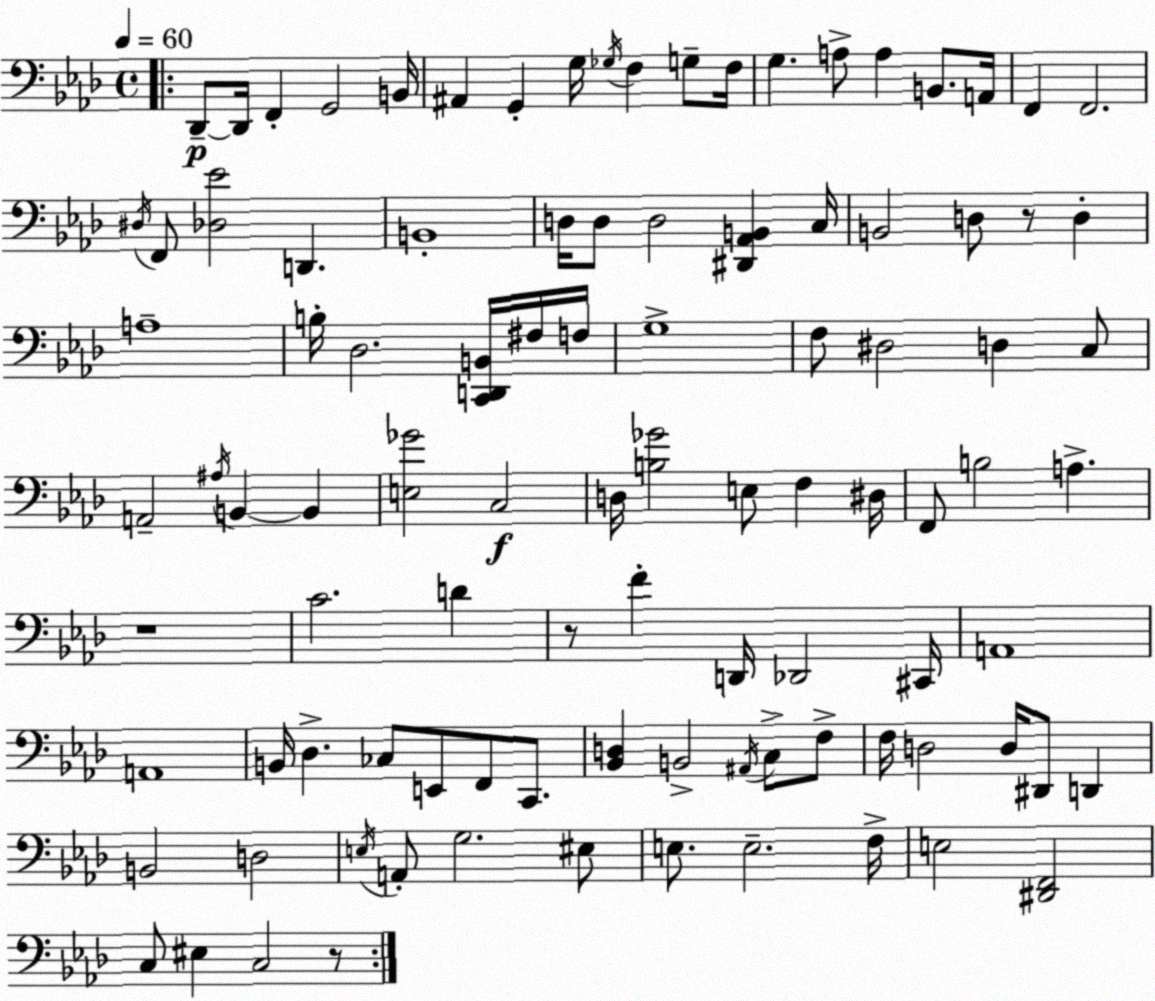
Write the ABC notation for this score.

X:1
T:
M:C
L:1/8
Q:1/4=60
K:Ab clef=bass
|: !p!!tenuto!D,,- D,,/2 .F,,2 G,,4 =B,,/2 | ^A,,2 .G,,2 G,/2 {/_G,/2} F,2 !tenuto!=G, F,/2 | G,3 !accent!=A, =A,2 =B,,3/2 =A,,/2 | F,,2 F,,6 |
{/^D,/2} F,, [_D,E]4 =D,,3 | .=B,,8 | =D,/2 =D, =D,4 [^D,,A,,=B,,]2 C,/2 | =B,,4 =D, z .=D,2 |
!tenuto!=A,8 | .=B,/2 D,6 [C,,=D,,=B,,]/2 ^F,/2 =F,/2 | !accent!G,8 | F, ^D,4 =D,2 C, |
!tenuto!=A,,4 {/^A,/2} =B,,2- =B,,2 | [=E,_G]4 !f!C,4 | =D,/2 [=B,_G]4 =E, F,2 ^D,/2 | F,, =B,4 !accent!=A,3 |
z8 | C6 =D2 | z .F2 =D,,/2 _D,,4 ^C,,/2 | =A,,8 |
=A,,8 | =B,,/2 !accent!D,3 _C, =E,, F,, =C,,3/2 | [B,,=D,]2 !accent!=B,,4 {/^A,,/2} !accent!C, !accent!F, | F,/2 =D,4 =D,/2 ^D,, =D,,2 |
=B,,4 =D,4 | {/=E,/2} .=A,, G,6 ^E, | =E,3/2 !tenuto!=E,6 !accent!F,/2 | =E,4 [^D,,F,,]4 |
C, ^E,2 C,4 z :|